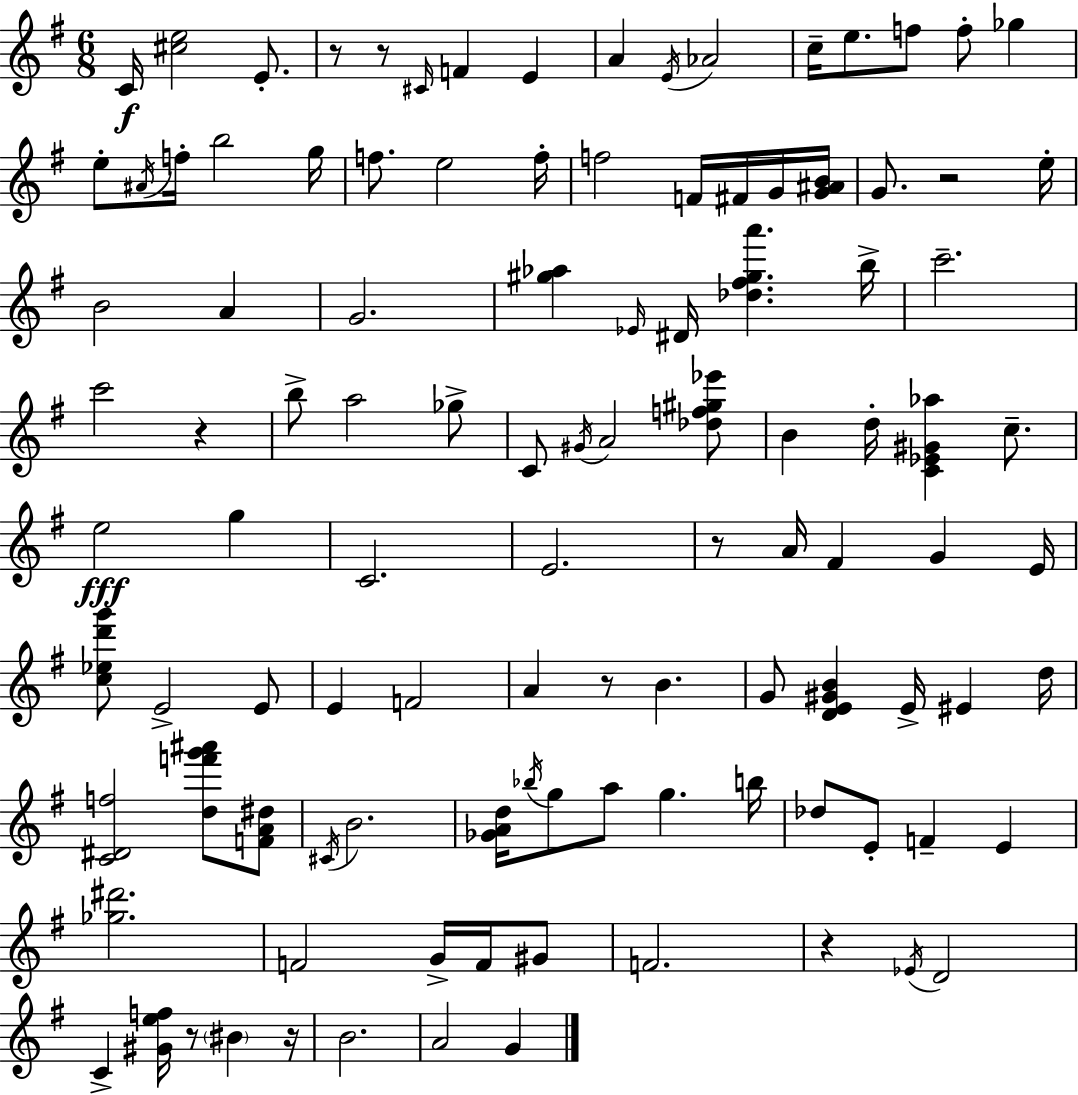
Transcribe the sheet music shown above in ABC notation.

X:1
T:
M:6/8
L:1/8
K:G
!f!C/2 [^ce]4 .E3/2 | z z {^C/2} =F2 E2 | A2 {/E/2} _A4 | !tenuto!c/2 e3/2 =f .=f _g2 |
.e {/^A/2} .=f/2 b4 g/2 | =f3/2 e4 .=f/2 | =f4 =F/2 ^F/2 G/2 [G^AB]/2 | G3/2 z4 .e/2 |
B4 A2 | G6 | [^g_a]2 {_E/2} ^D/2 [_df^g=a']3 !accent!b/2 | !tenuto!c'6 |
c'4 z2 | !accent!b a4 !accent!_g | C {/^G/2} A4 [_d=f^g_e'] | B2 .d/2 [C_E^G_a]2 !tenuto!c3/2 |
!fff!e4 g2 | C6 | E6 | z A/2 F2 G2 E/2 |
[c_ed'g'] !accent!=E4 =E | E2 =F4 | A2 z B3 | G [DE^GB]2 !accent!E/2 ^E2 d/2 |
[C^D=f]4 [=d=f'g'^a'] [=F=A^d] | {/^C/2} B6 | [_GAd]/2 {/_b/2} =g a =g3 =b/2 | _d .E !tenuto!=F2 E2 |
[_g^d']6 | =F4 !accent!G/2 =F/2 ^G | =F6 | z2 {/_E/2} D4 |
!accent!C2 [^Ge=f]/2 z ^B2 z/2 | B6 | A4 G2 |]